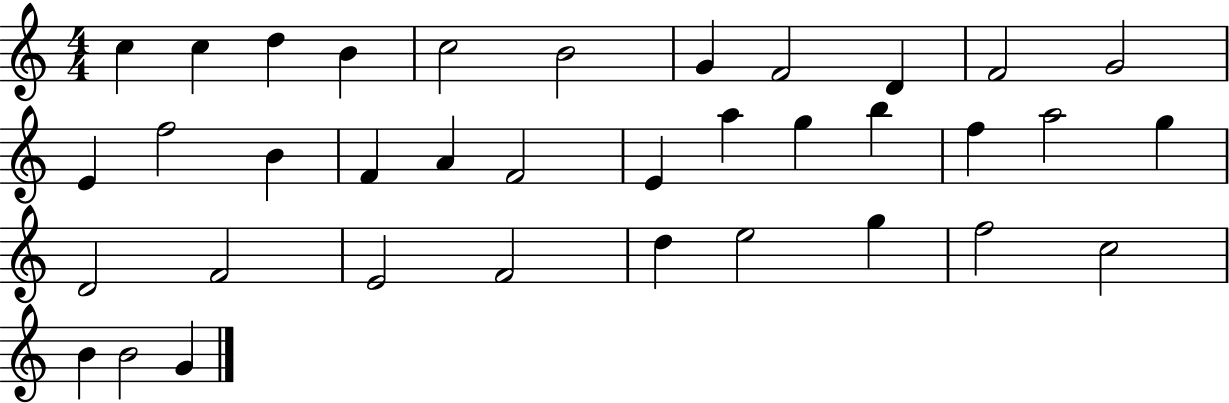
X:1
T:
M:4/4
L:1/8
K:C
c2 c2 d2 B2 | c4 B4 | G2 F4 D2 | F4 G4 |
E2 f4 B2 | F2 A2 F4 | E2 a2 g2 b2 | f2 a4 g2 |
D4 F4 | E4 F4 | d2 e4 g2 | f4 c4 |
B2 B4 G2 |]